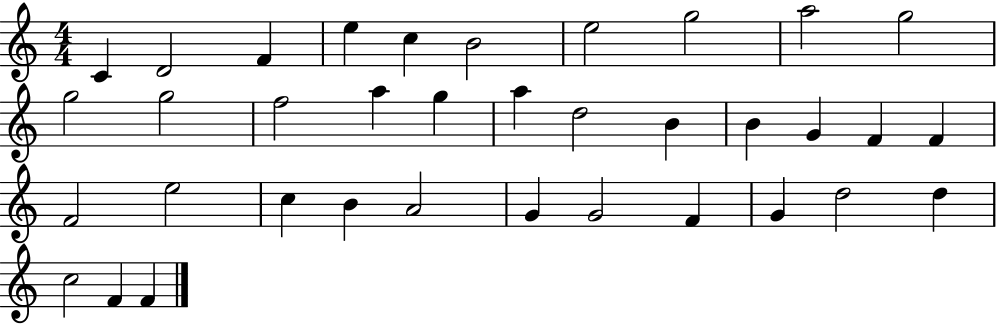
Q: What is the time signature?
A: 4/4